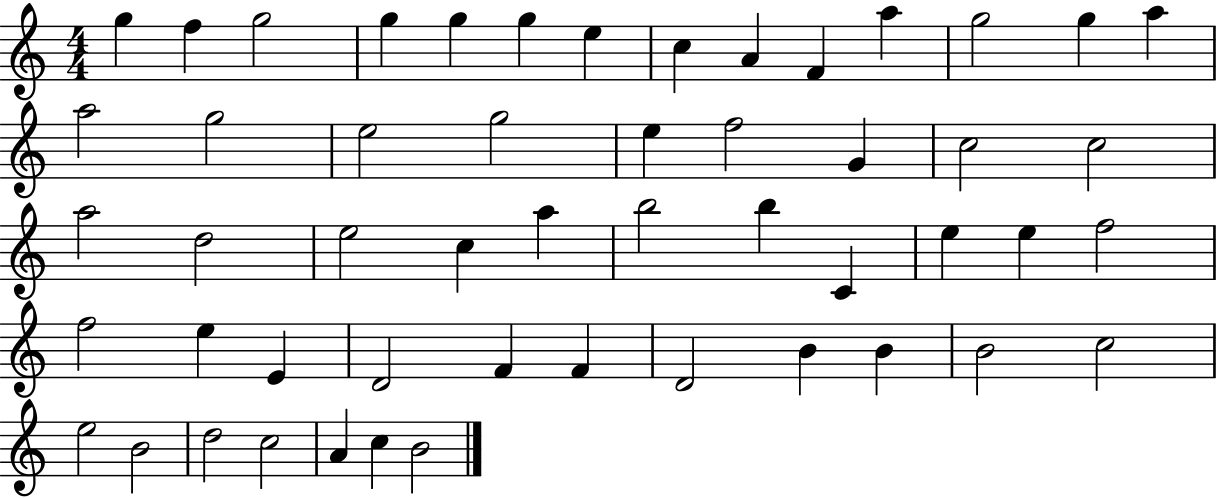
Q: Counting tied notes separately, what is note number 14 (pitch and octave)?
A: A5